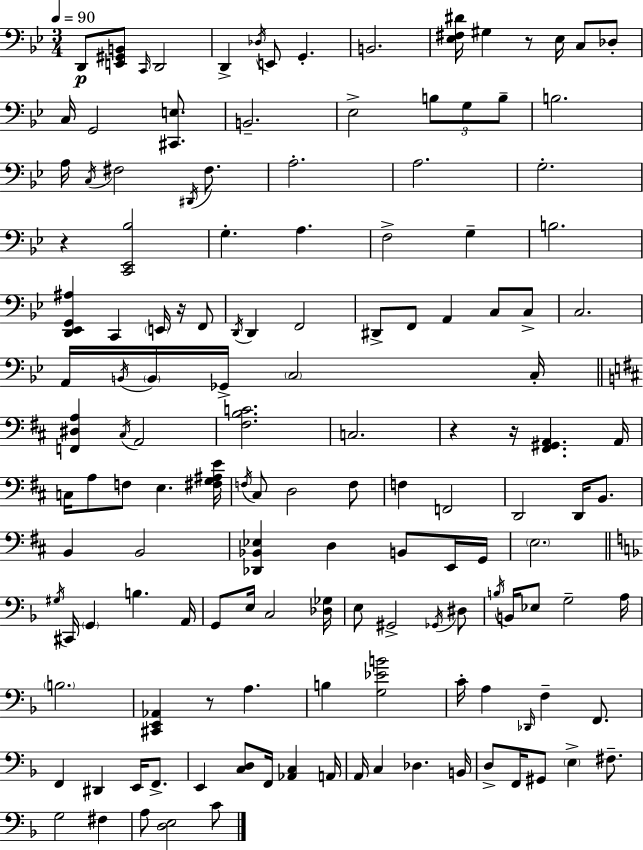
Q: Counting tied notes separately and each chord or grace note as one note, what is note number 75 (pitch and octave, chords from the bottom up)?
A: D2